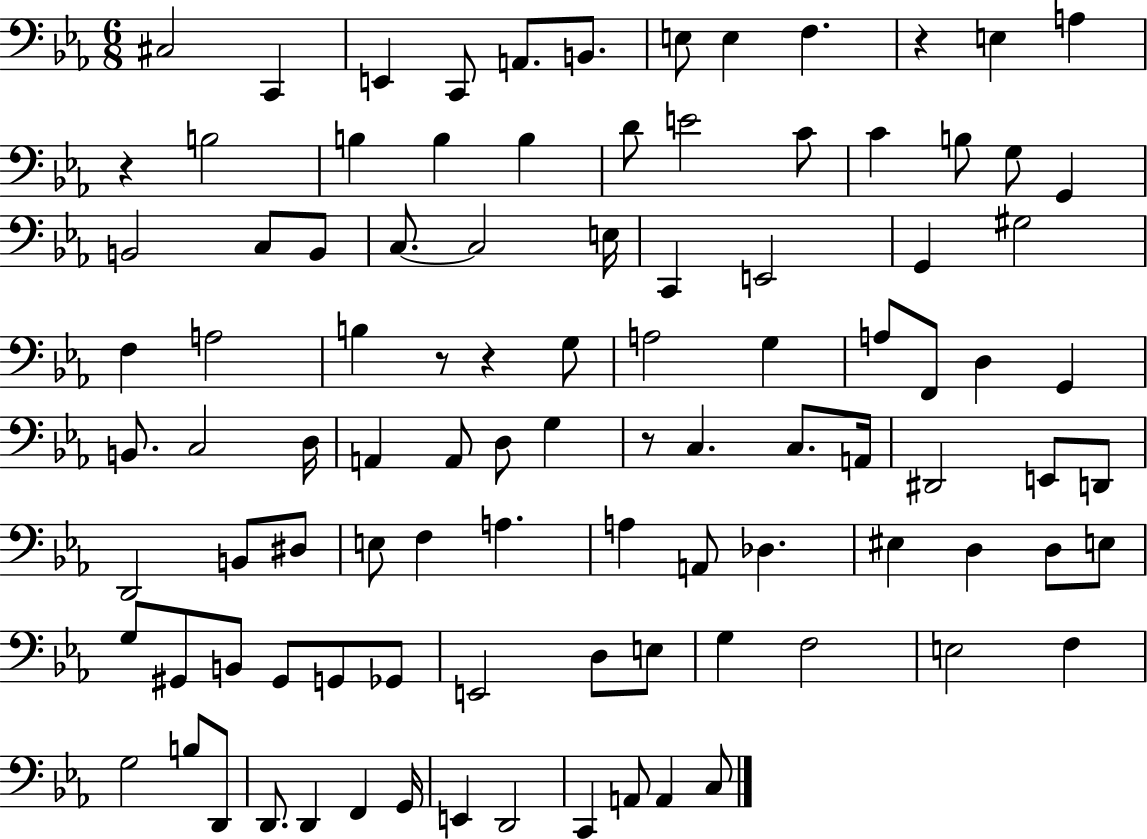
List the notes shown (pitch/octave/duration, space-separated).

C#3/h C2/q E2/q C2/e A2/e. B2/e. E3/e E3/q F3/q. R/q E3/q A3/q R/q B3/h B3/q B3/q B3/q D4/e E4/h C4/e C4/q B3/e G3/e G2/q B2/h C3/e B2/e C3/e. C3/h E3/s C2/q E2/h G2/q G#3/h F3/q A3/h B3/q R/e R/q G3/e A3/h G3/q A3/e F2/e D3/q G2/q B2/e. C3/h D3/s A2/q A2/e D3/e G3/q R/e C3/q. C3/e. A2/s D#2/h E2/e D2/e D2/h B2/e D#3/e E3/e F3/q A3/q. A3/q A2/e Db3/q. E#3/q D3/q D3/e E3/e G3/e G#2/e B2/e G#2/e G2/e Gb2/e E2/h D3/e E3/e G3/q F3/h E3/h F3/q G3/h B3/e D2/e D2/e. D2/q F2/q G2/s E2/q D2/h C2/q A2/e A2/q C3/e